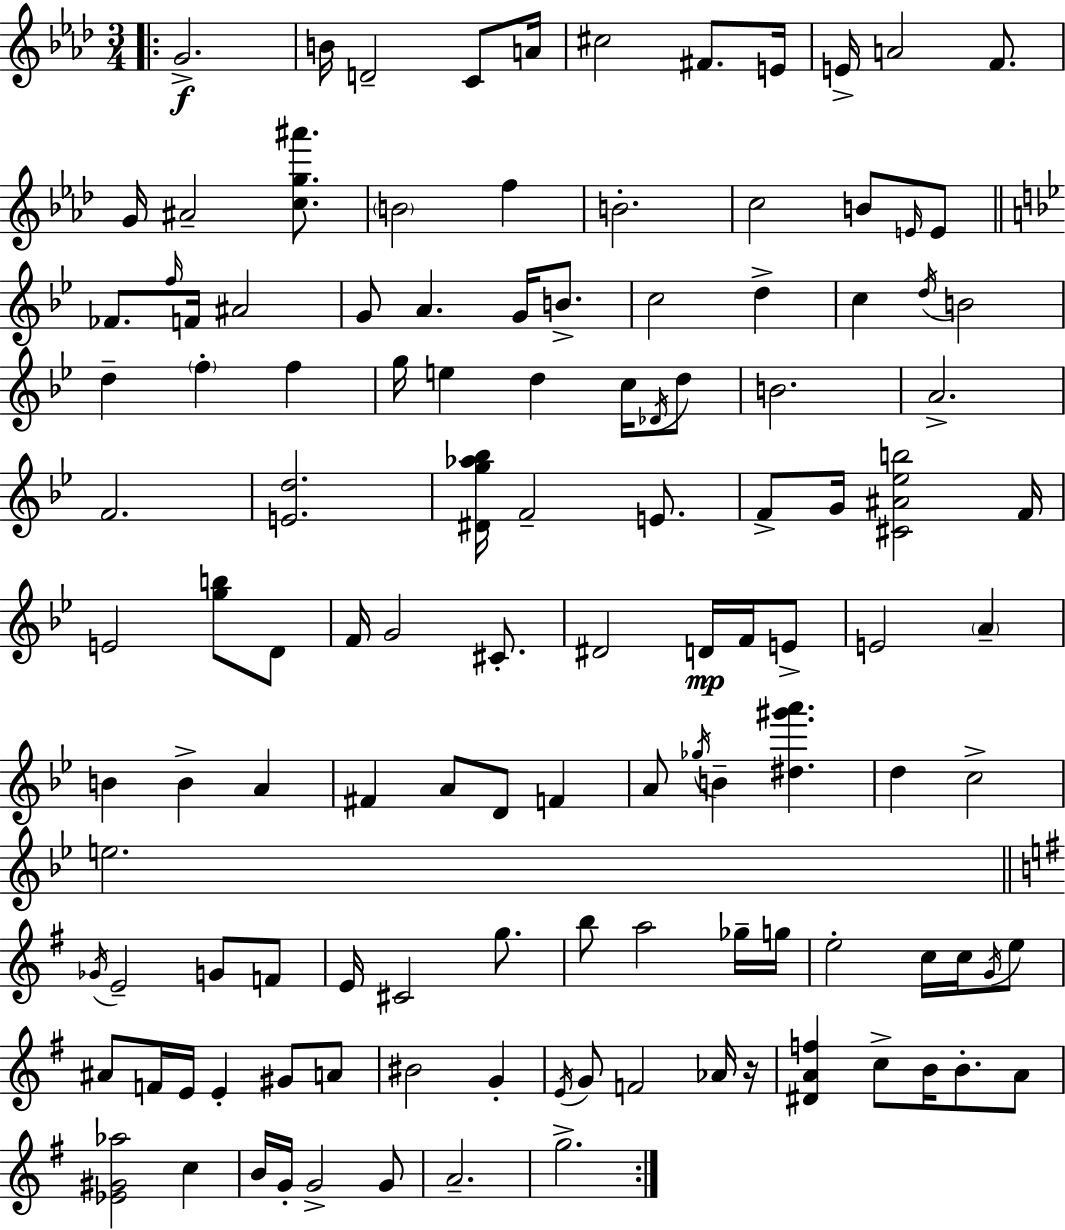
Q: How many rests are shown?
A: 1